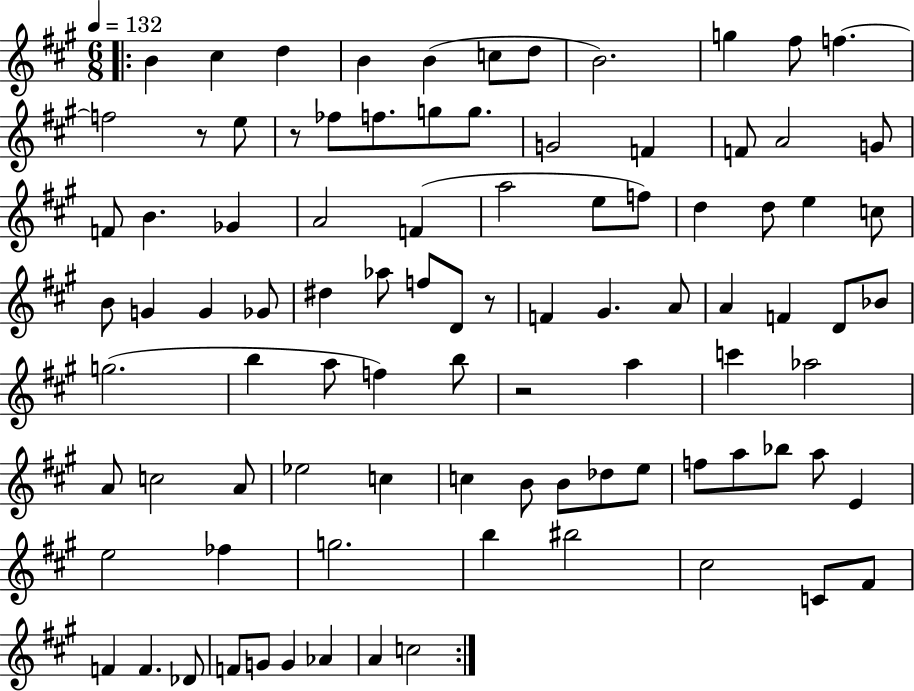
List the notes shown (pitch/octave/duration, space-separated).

B4/q C#5/q D5/q B4/q B4/q C5/e D5/e B4/h. G5/q F#5/e F5/q. F5/h R/e E5/e R/e Fb5/e F5/e. G5/e G5/e. G4/h F4/q F4/e A4/h G4/e F4/e B4/q. Gb4/q A4/h F4/q A5/h E5/e F5/e D5/q D5/e E5/q C5/e B4/e G4/q G4/q Gb4/e D#5/q Ab5/e F5/e D4/e R/e F4/q G#4/q. A4/e A4/q F4/q D4/e Bb4/e G5/h. B5/q A5/e F5/q B5/e R/h A5/q C6/q Ab5/h A4/e C5/h A4/e Eb5/h C5/q C5/q B4/e B4/e Db5/e E5/e F5/e A5/e Bb5/e A5/e E4/q E5/h Fb5/q G5/h. B5/q B#5/h C#5/h C4/e F#4/e F4/q F4/q. Db4/e F4/e G4/e G4/q Ab4/q A4/q C5/h